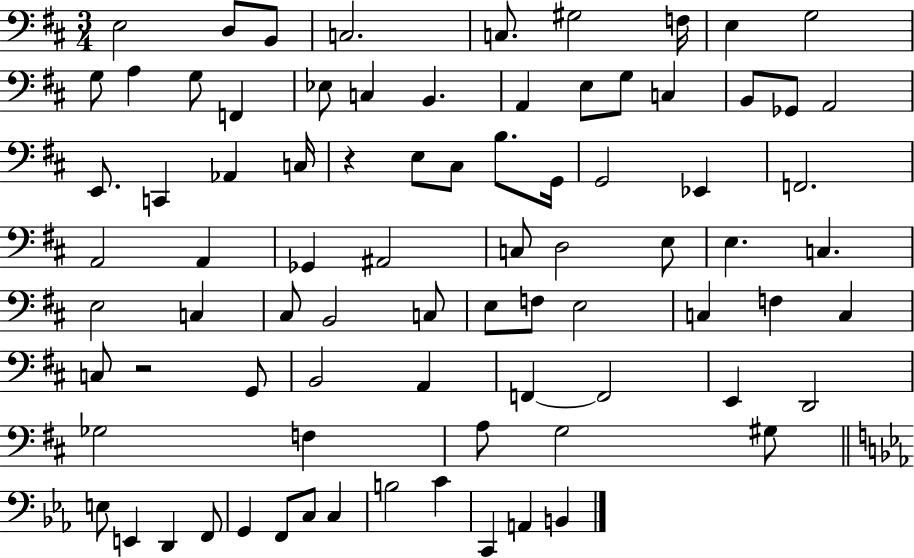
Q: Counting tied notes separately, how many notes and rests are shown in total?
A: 82